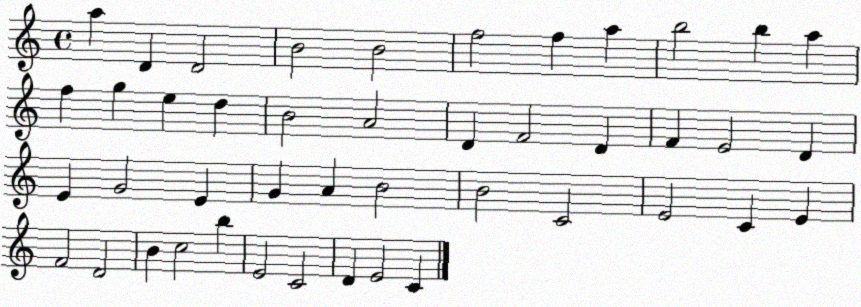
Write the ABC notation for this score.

X:1
T:
M:C
L:1/8
K:C
a2 D2 D4 | B4 B4 | f4 f2 a2 | b4 b2 a2 |
f2 g2 e2 d2 | B4 A4 | D2 F4 D2 | F2 E4 D2 |
E2 G4 E2 | G2 A2 B4 | B4 C4 | E4 C2 E2 |
F4 D4 | B2 c4 b2 | E4 C4 | D2 E4 C2 |]